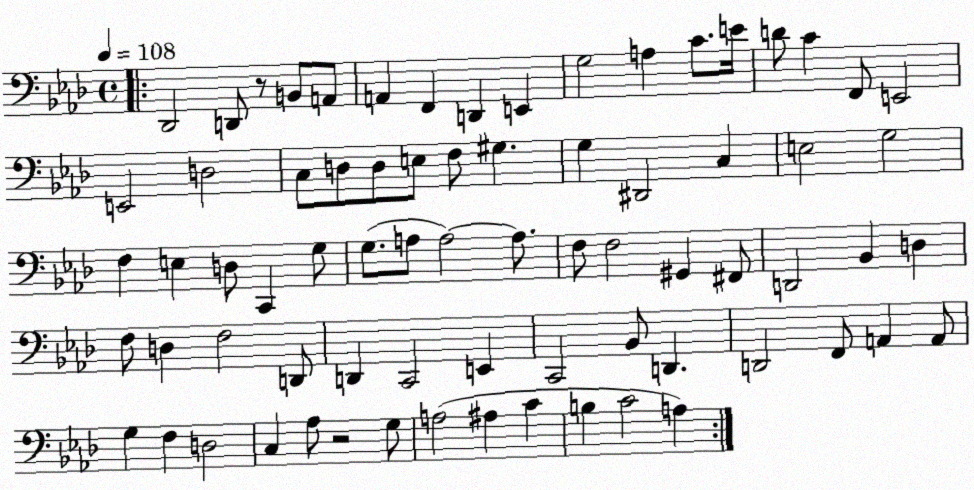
X:1
T:
M:C
L:1/8
Q:1/4=108
K:Ab clef=bass
|: D,,4 =D,, z =B,, =A,, | =A,,2 F,,2 =D,,2 =E,,2 | G,4 =A,2 C3/2 =E/2 | =D C2 F,, =E,,4 |
=E,,4 =D,4 | C, =D, =D, =E, F, ^G,3 | G,2 ^D,,4 C,2 | =E,4 G,4 |
F,2 =E,2 =D, C,,2 G, | (G,3/2 =A, =A,4-) =A,3/2 | F, F,4 ^G,,2 ^F,, | =D,,4 B,,2 =D,2 |
F, =D,2 F,4 =D,, | =D,,2 C,,4 =E,,2 | C,,4 B,, =D,,3 | =D,,4 F,, =A,,2 =A,, |
G,2 F,2 =D,4 | C,2 A, z4 G, | (=A,4 ^A,2 C2 | =B,2 C4 =A,2) :|